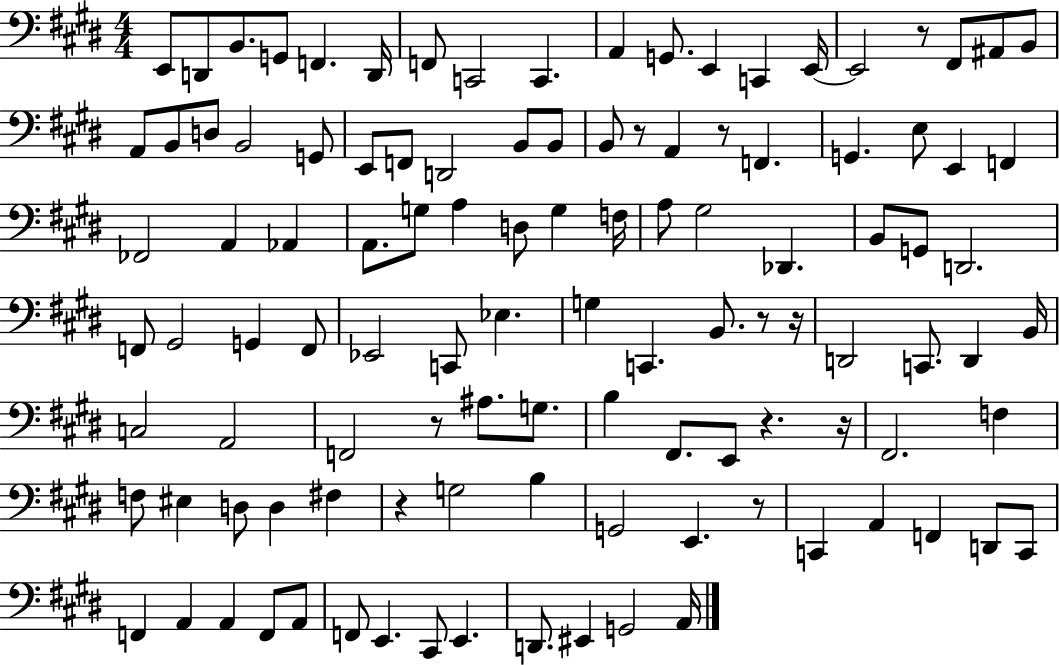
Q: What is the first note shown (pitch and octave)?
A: E2